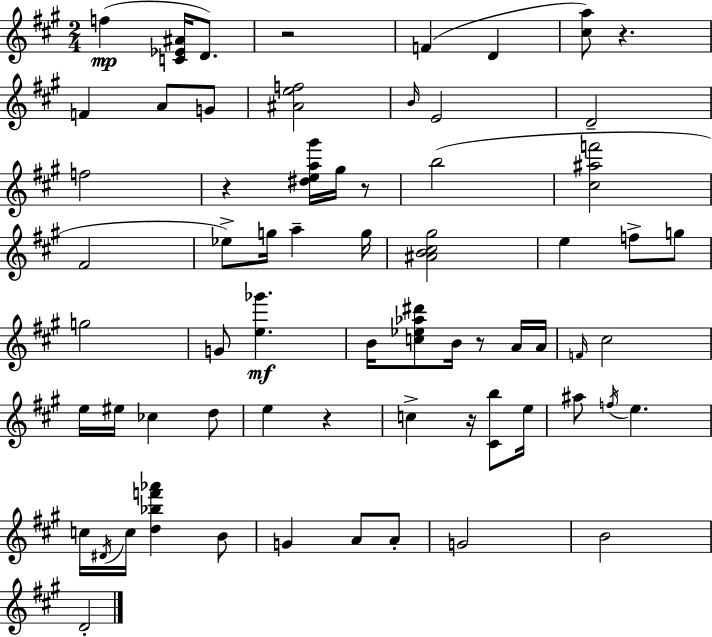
{
  \clef treble
  \numericTimeSignature
  \time 2/4
  \key a \major
  f''4(\mp <c' ees' ais'>16 d'8.) | r2 | f'4( d'4 | <cis'' a''>8) r4. | \break f'4 a'8 g'8 | <ais' e'' f''>2 | \grace { b'16 } e'2 | d'2-- | \break f''2 | r4 <dis'' e'' a'' gis'''>16 gis''16 r8 | b''2( | <cis'' ais'' f'''>2 | \break fis'2 | ees''8->) g''16 a''4-- g''16 | <ais' b' cis'' gis''>2 | e''4 f''8-> g''8 | \break g''2 | g'8 <e'' ges'''>4.\mf | b'16 <c'' ees'' aes'' dis'''>8 b'16 r8 a'16 a'16 | \grace { f'16 } cis''2 | \break e''16 eis''16 ces''4 d''8 | e''4 r4 | c''4-> r16 <cis' b''>8 e''16 | ais''8 \acciaccatura { f''16 } e''4. | \break c''16 \acciaccatura { dis'16 } c''16 <d'' bes'' f''' aes'''>4 b'8 | g'4 a'8 a'8-. | g'2 | b'2 | \break d'2-. | \bar "|."
}